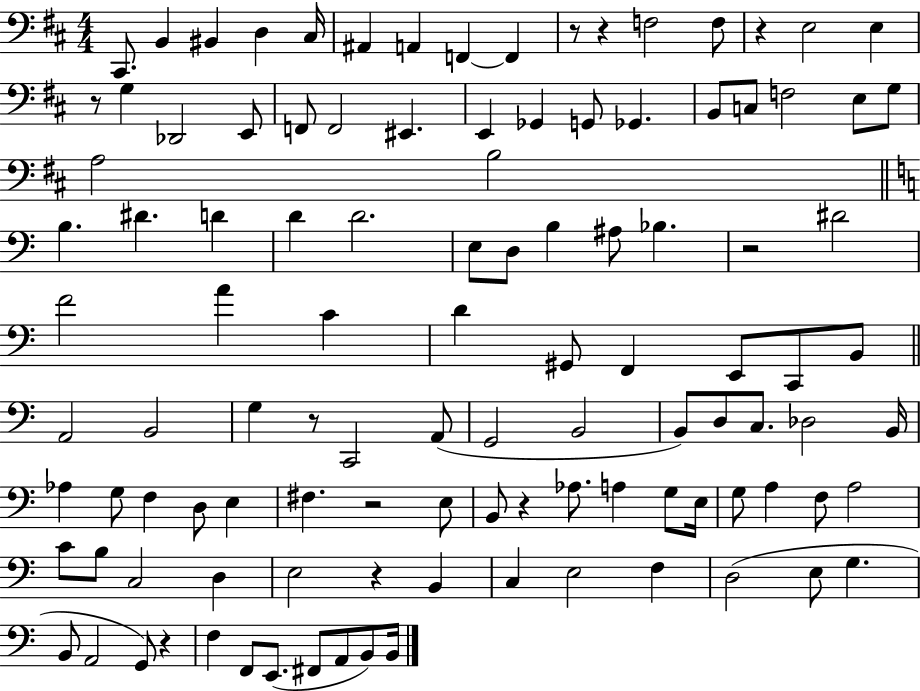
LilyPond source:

{
  \clef bass
  \numericTimeSignature
  \time 4/4
  \key d \major
  cis,8. b,4 bis,4 d4 cis16 | ais,4 a,4 f,4~ f,4 | r8 r4 f2 f8 | r4 e2 e4 | \break r8 g4 des,2 e,8 | f,8 f,2 eis,4. | e,4 ges,4 g,8 ges,4. | b,8 c8 f2 e8 g8 | \break a2 b2 | \bar "||" \break \key c \major b4. dis'4. d'4 | d'4 d'2. | e8 d8 b4 ais8 bes4. | r2 dis'2 | \break f'2 a'4 c'4 | d'4 gis,8 f,4 e,8 c,8 b,8 | \bar "||" \break \key a \minor a,2 b,2 | g4 r8 c,2 a,8( | g,2 b,2 | b,8) d8 c8. des2 b,16 | \break aes4 g8 f4 d8 e4 | fis4. r2 e8 | b,8 r4 aes8. a4 g8 e16 | g8 a4 f8 a2 | \break c'8 b8 c2 d4 | e2 r4 b,4 | c4 e2 f4 | d2( e8 g4. | \break b,8 a,2 g,8) r4 | f4 f,8 e,8.( fis,8 a,8 b,8) b,16 | \bar "|."
}